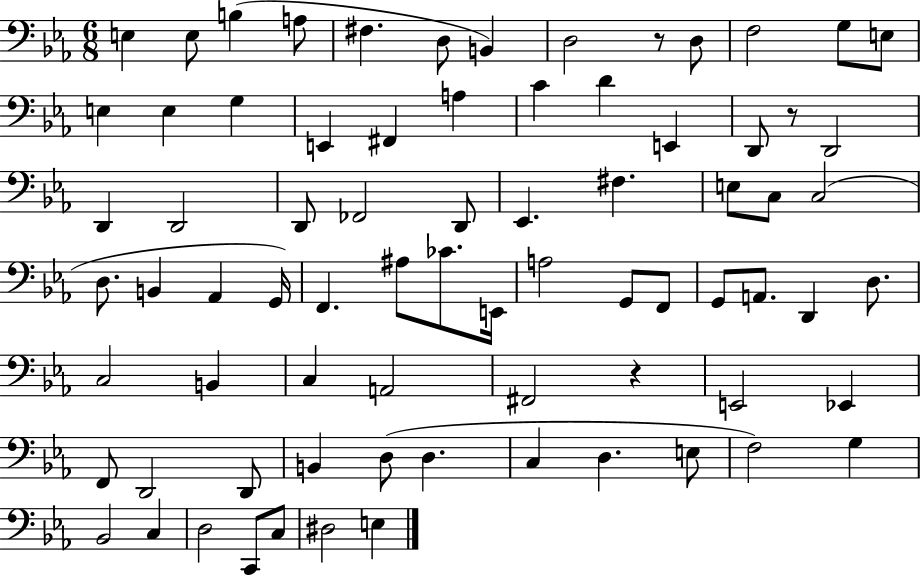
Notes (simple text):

E3/q E3/e B3/q A3/e F#3/q. D3/e B2/q D3/h R/e D3/e F3/h G3/e E3/e E3/q E3/q G3/q E2/q F#2/q A3/q C4/q D4/q E2/q D2/e R/e D2/h D2/q D2/h D2/e Fb2/h D2/e Eb2/q. F#3/q. E3/e C3/e C3/h D3/e. B2/q Ab2/q G2/s F2/q. A#3/e Cb4/e. E2/s A3/h G2/e F2/e G2/e A2/e. D2/q D3/e. C3/h B2/q C3/q A2/h F#2/h R/q E2/h Eb2/q F2/e D2/h D2/e B2/q D3/e D3/q. C3/q D3/q. E3/e F3/h G3/q Bb2/h C3/q D3/h C2/e C3/e D#3/h E3/q